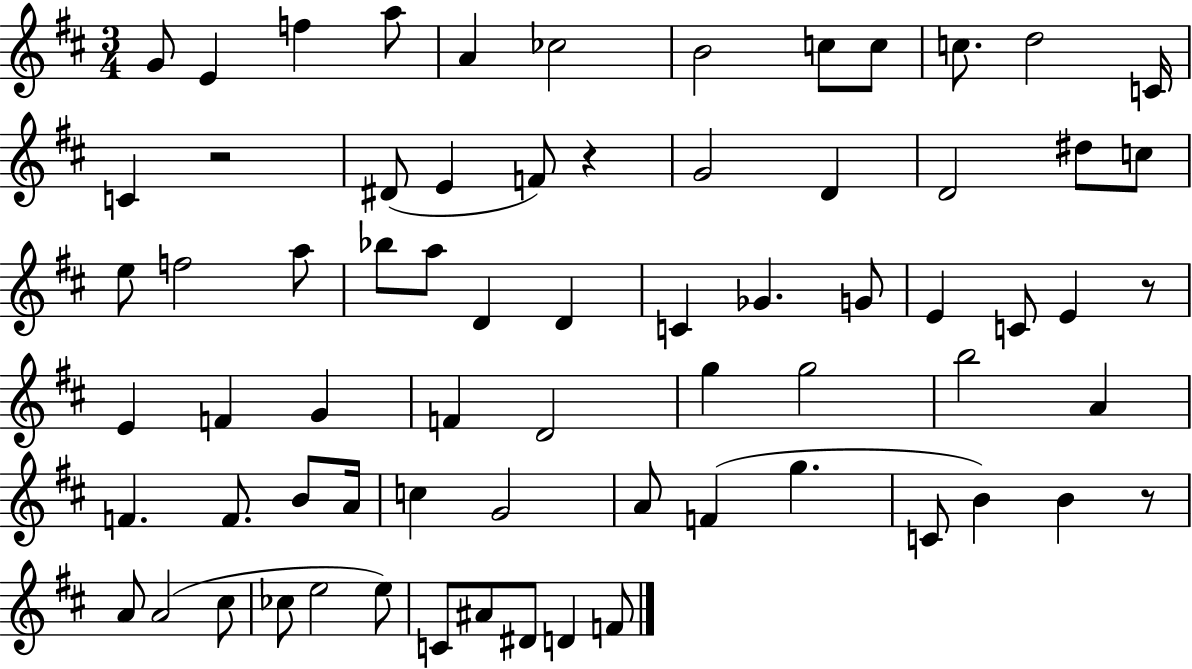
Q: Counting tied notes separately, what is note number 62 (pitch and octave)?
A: C4